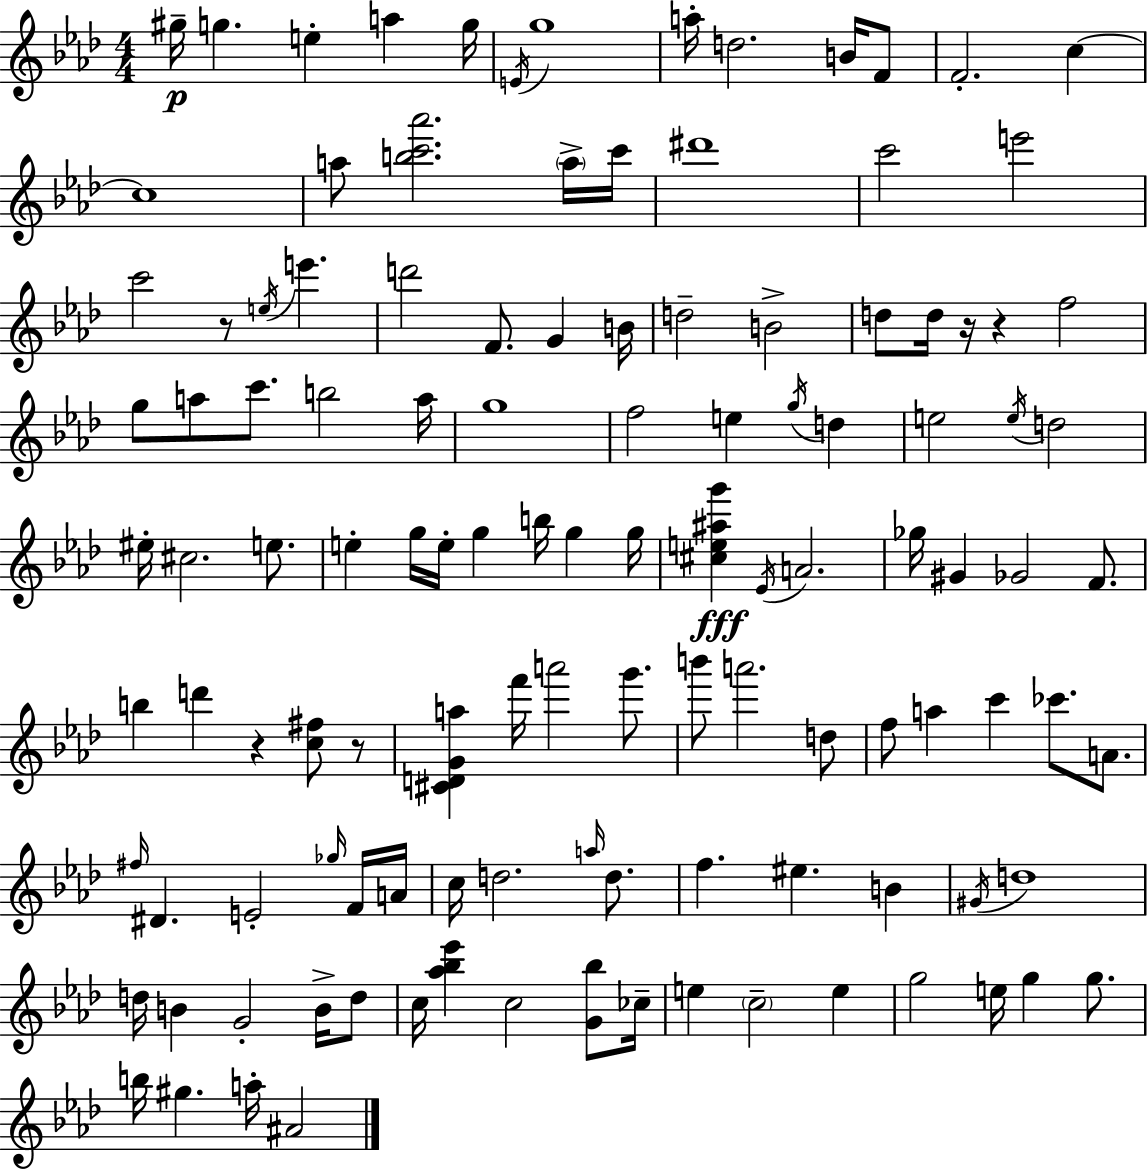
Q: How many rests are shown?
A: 5